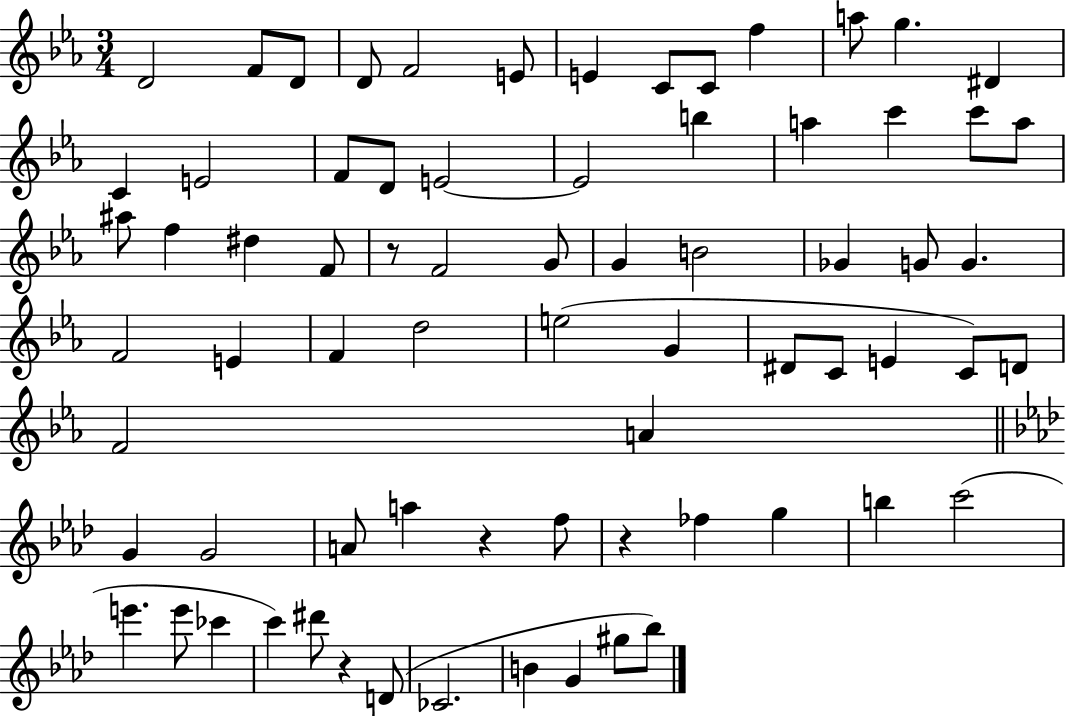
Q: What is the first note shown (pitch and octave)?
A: D4